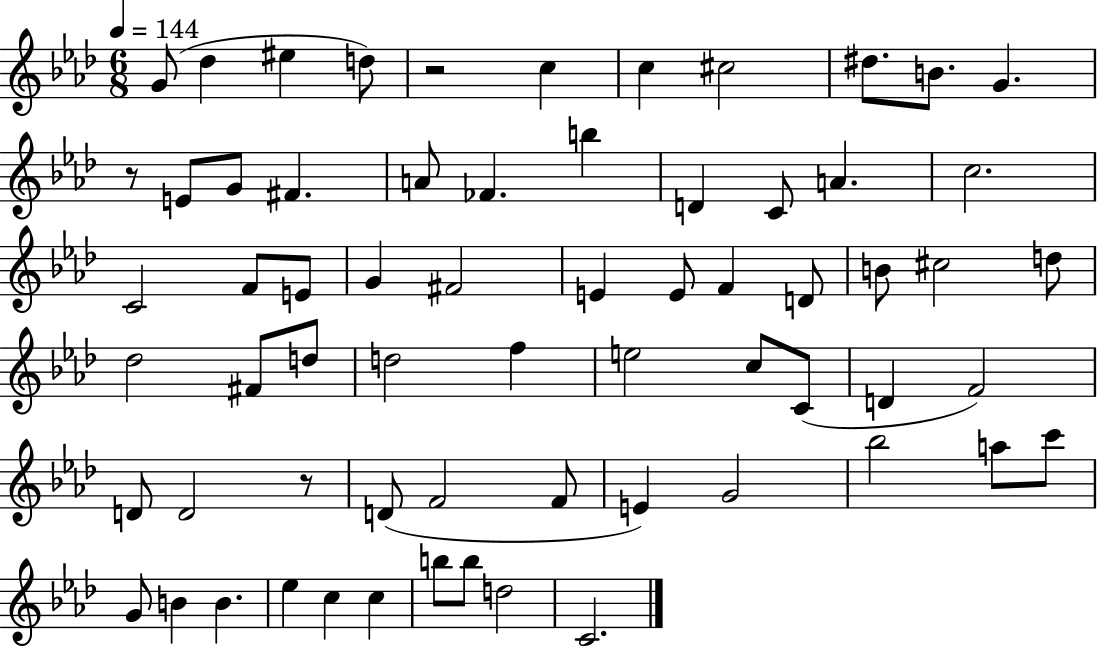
{
  \clef treble
  \numericTimeSignature
  \time 6/8
  \key aes \major
  \tempo 4 = 144
  g'8( des''4 eis''4 d''8) | r2 c''4 | c''4 cis''2 | dis''8. b'8. g'4. | \break r8 e'8 g'8 fis'4. | a'8 fes'4. b''4 | d'4 c'8 a'4. | c''2. | \break c'2 f'8 e'8 | g'4 fis'2 | e'4 e'8 f'4 d'8 | b'8 cis''2 d''8 | \break des''2 fis'8 d''8 | d''2 f''4 | e''2 c''8 c'8( | d'4 f'2) | \break d'8 d'2 r8 | d'8( f'2 f'8 | e'4) g'2 | bes''2 a''8 c'''8 | \break g'8 b'4 b'4. | ees''4 c''4 c''4 | b''8 b''8 d''2 | c'2. | \break \bar "|."
}